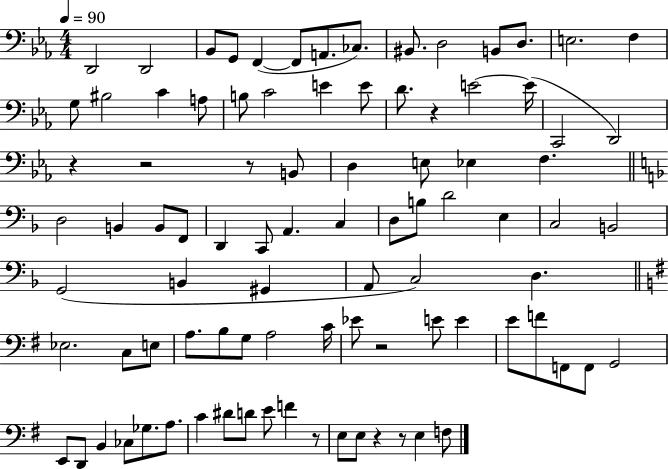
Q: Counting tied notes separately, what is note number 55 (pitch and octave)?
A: E3